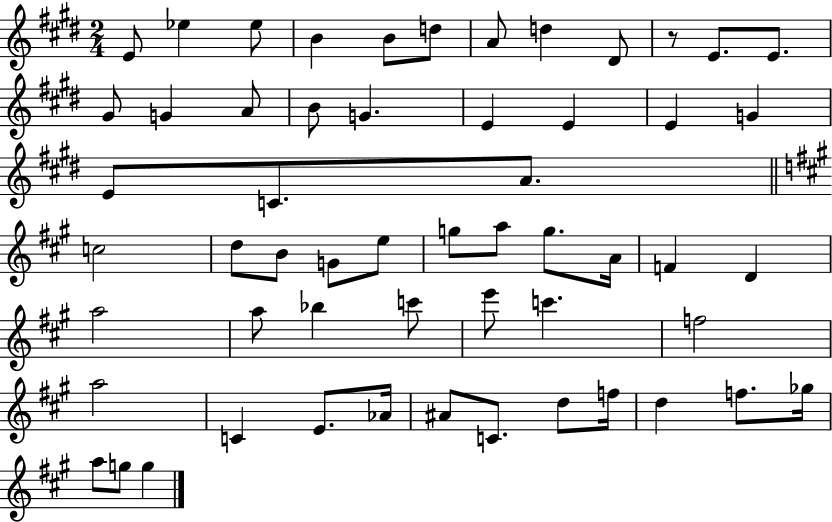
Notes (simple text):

E4/e Eb5/q Eb5/e B4/q B4/e D5/e A4/e D5/q D#4/e R/e E4/e. E4/e. G#4/e G4/q A4/e B4/e G4/q. E4/q E4/q E4/q G4/q E4/e C4/e. A4/e. C5/h D5/e B4/e G4/e E5/e G5/e A5/e G5/e. A4/s F4/q D4/q A5/h A5/e Bb5/q C6/e E6/e C6/q. F5/h A5/h C4/q E4/e. Ab4/s A#4/e C4/e. D5/e F5/s D5/q F5/e. Gb5/s A5/e G5/e G5/q